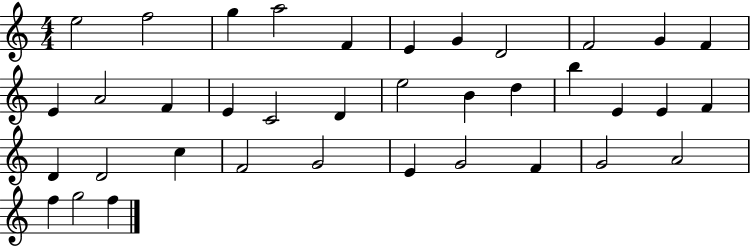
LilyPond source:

{
  \clef treble
  \numericTimeSignature
  \time 4/4
  \key c \major
  e''2 f''2 | g''4 a''2 f'4 | e'4 g'4 d'2 | f'2 g'4 f'4 | \break e'4 a'2 f'4 | e'4 c'2 d'4 | e''2 b'4 d''4 | b''4 e'4 e'4 f'4 | \break d'4 d'2 c''4 | f'2 g'2 | e'4 g'2 f'4 | g'2 a'2 | \break f''4 g''2 f''4 | \bar "|."
}